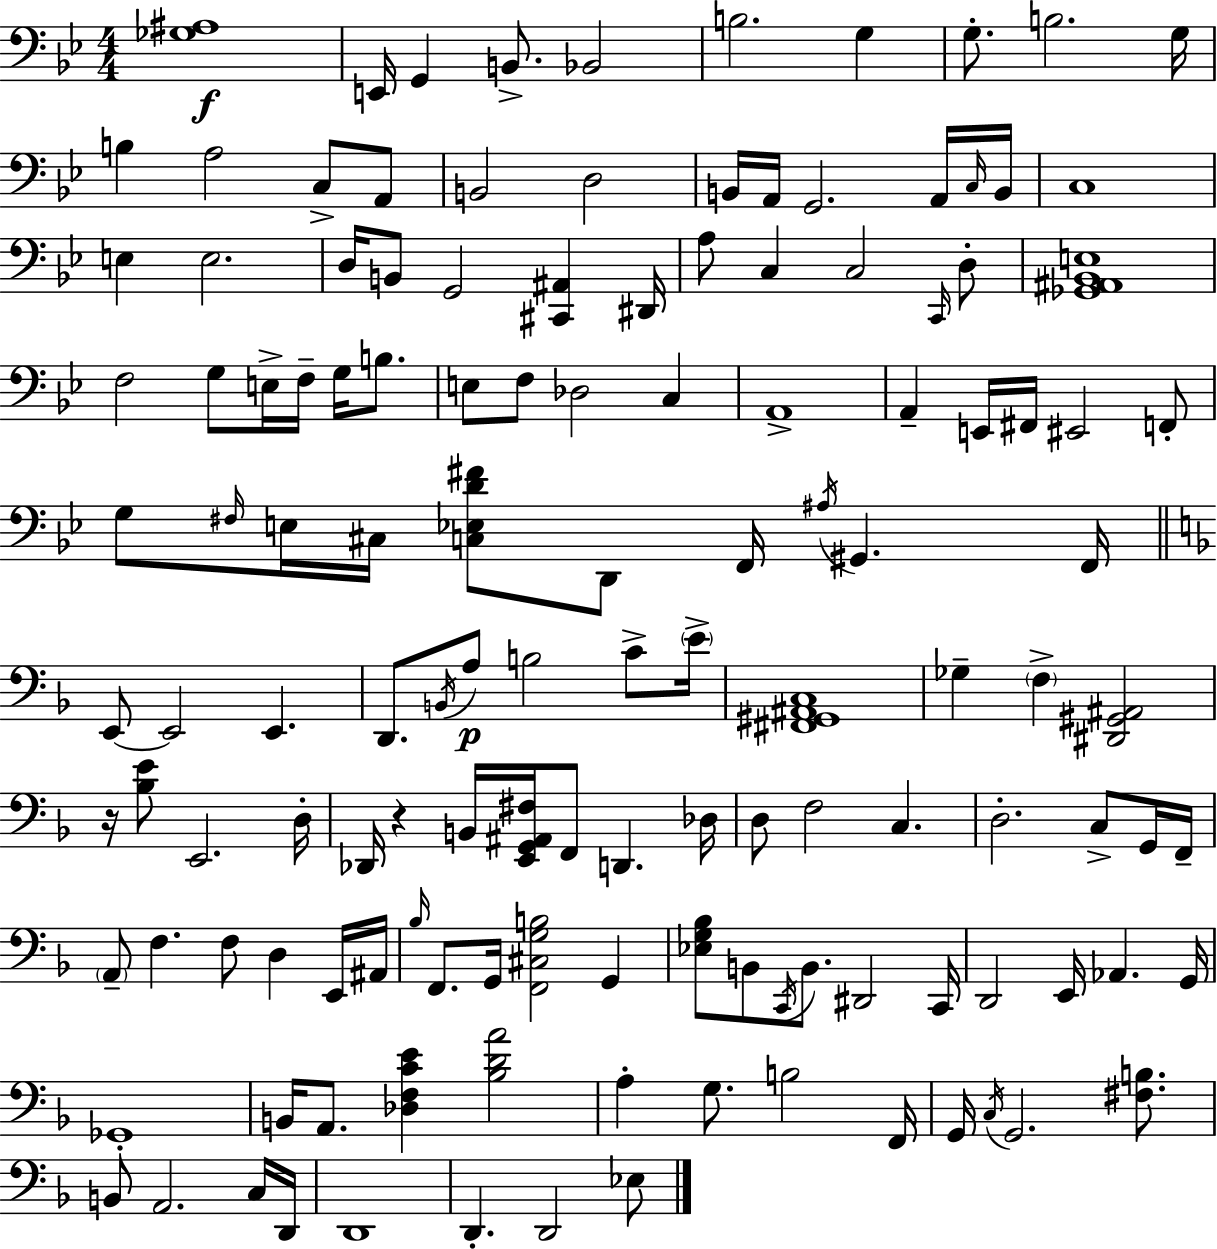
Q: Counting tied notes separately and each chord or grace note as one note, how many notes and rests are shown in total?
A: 135